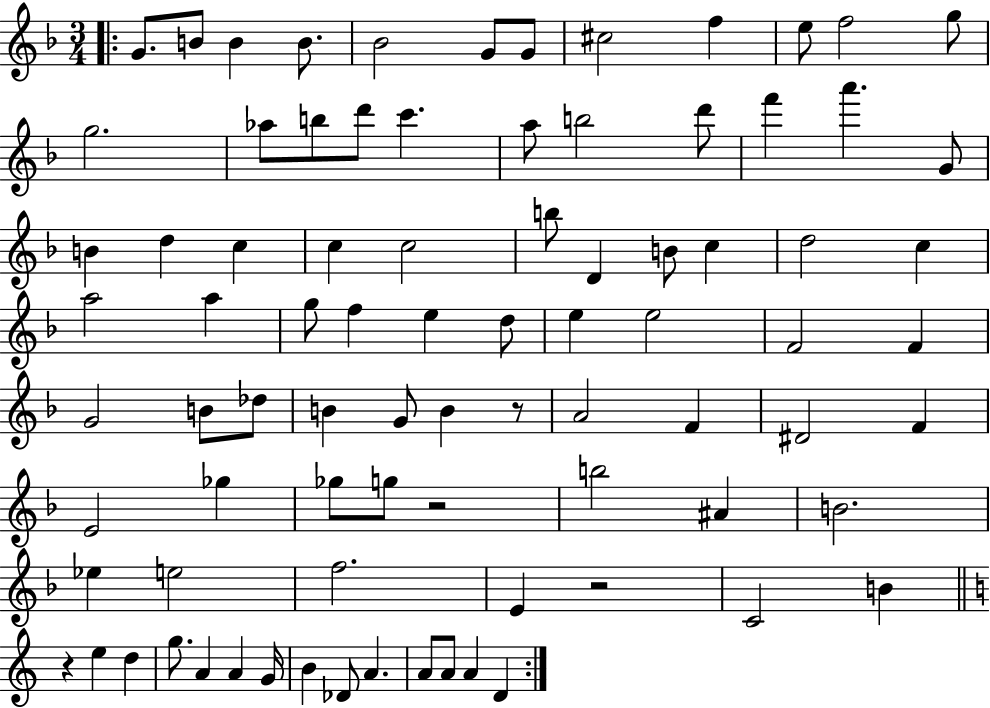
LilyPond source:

{
  \clef treble
  \numericTimeSignature
  \time 3/4
  \key f \major
  \repeat volta 2 { \bar ".|:" g'8. b'8 b'4 b'8. | bes'2 g'8 g'8 | cis''2 f''4 | e''8 f''2 g''8 | \break g''2. | aes''8 b''8 d'''8 c'''4. | a''8 b''2 d'''8 | f'''4 a'''4. g'8 | \break b'4 d''4 c''4 | c''4 c''2 | b''8 d'4 b'8 c''4 | d''2 c''4 | \break a''2 a''4 | g''8 f''4 e''4 d''8 | e''4 e''2 | f'2 f'4 | \break g'2 b'8 des''8 | b'4 g'8 b'4 r8 | a'2 f'4 | dis'2 f'4 | \break e'2 ges''4 | ges''8 g''8 r2 | b''2 ais'4 | b'2. | \break ees''4 e''2 | f''2. | e'4 r2 | c'2 b'4 | \break \bar "||" \break \key a \minor r4 e''4 d''4 | g''8. a'4 a'4 g'16 | b'4 des'8 a'4. | a'8 a'8 a'4 d'4 | \break }
}